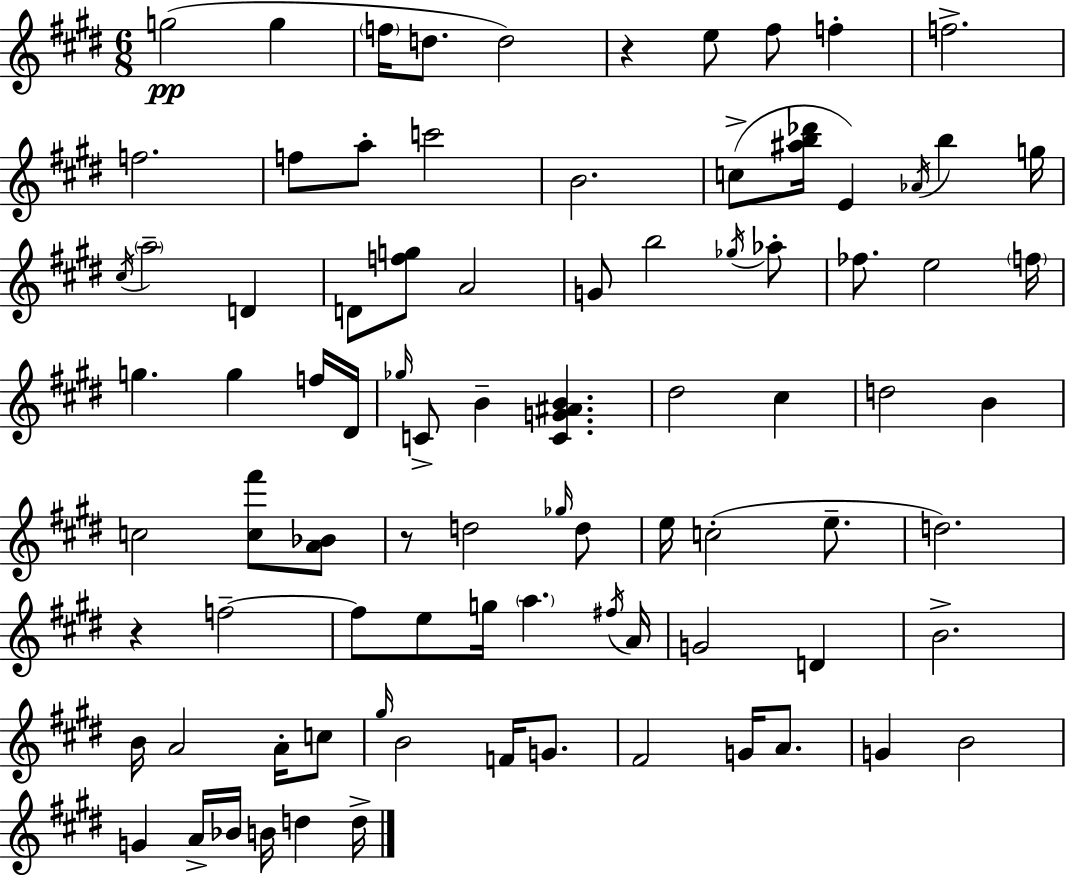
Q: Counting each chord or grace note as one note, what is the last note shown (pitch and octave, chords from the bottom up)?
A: D5